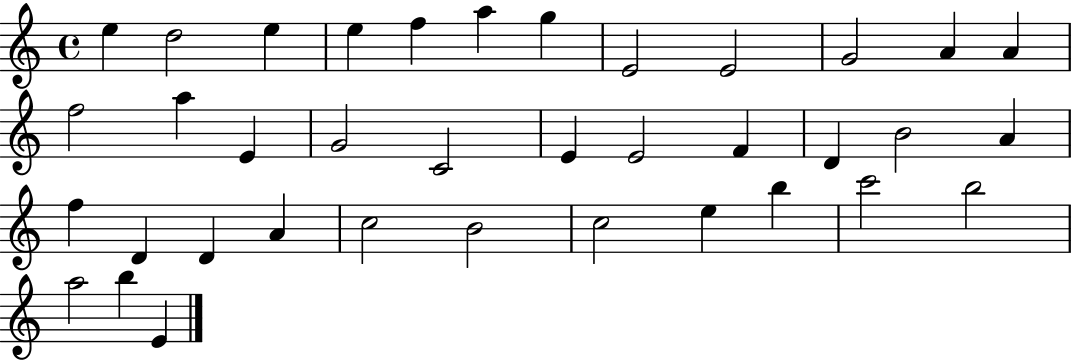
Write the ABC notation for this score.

X:1
T:
M:C
L:1/8
K:C
e2 d4 e2 | e2 f2 a2 g2 | E4 E4 | G4 A2 A2 |
f4 a2 E2 | G4 C4 | E2 E4 F2 | D2 B4 A2 |
f2 D2 D2 A2 | c4 B4 | c4 e2 b2 | c'4 b4 |
a4 b2 E2 |]